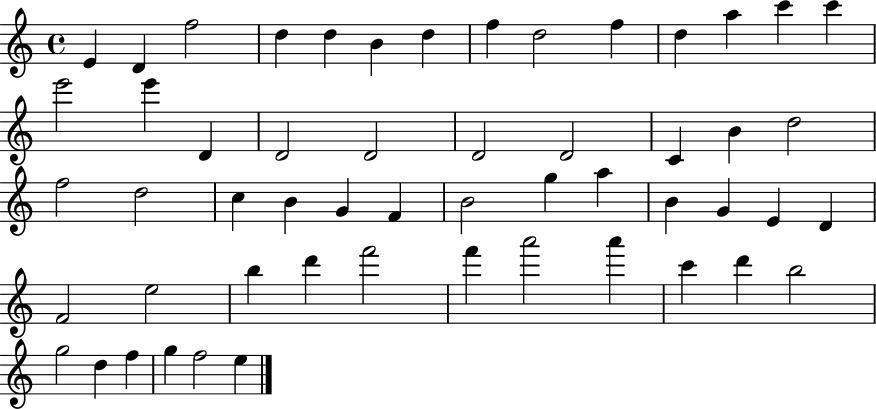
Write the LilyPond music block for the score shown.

{
  \clef treble
  \time 4/4
  \defaultTimeSignature
  \key c \major
  e'4 d'4 f''2 | d''4 d''4 b'4 d''4 | f''4 d''2 f''4 | d''4 a''4 c'''4 c'''4 | \break e'''2 e'''4 d'4 | d'2 d'2 | d'2 d'2 | c'4 b'4 d''2 | \break f''2 d''2 | c''4 b'4 g'4 f'4 | b'2 g''4 a''4 | b'4 g'4 e'4 d'4 | \break f'2 e''2 | b''4 d'''4 f'''2 | f'''4 a'''2 a'''4 | c'''4 d'''4 b''2 | \break g''2 d''4 f''4 | g''4 f''2 e''4 | \bar "|."
}